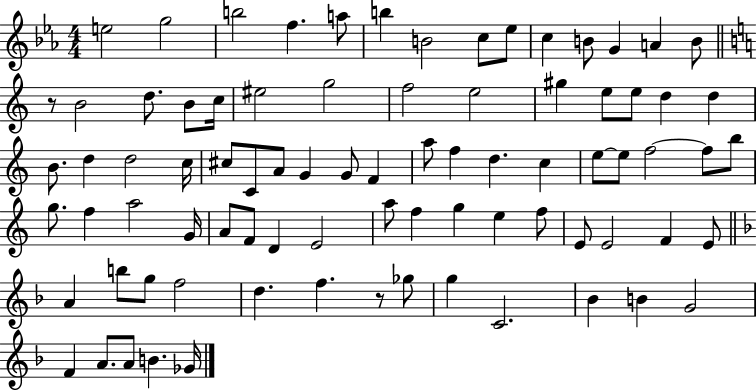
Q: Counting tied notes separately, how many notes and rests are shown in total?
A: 82